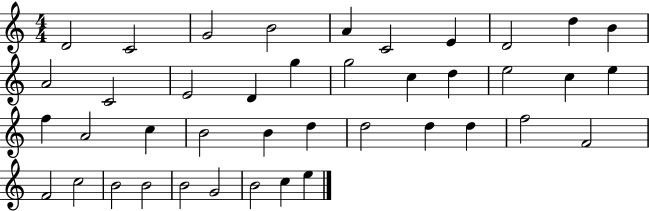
X:1
T:
M:4/4
L:1/8
K:C
D4 C4 | G4 B4 | A2 C4 E2 | D4 d2 B2 |
A4 C4 | E4 D2 g2 | g4 c2 d2 | e4 c2 e2 |
f2 A4 c2 | B4 B2 d2 | d4 d2 d2 | f4 F4 |
F4 c4 | B4 B4 | B4 G4 | B4 c2 e2 |]